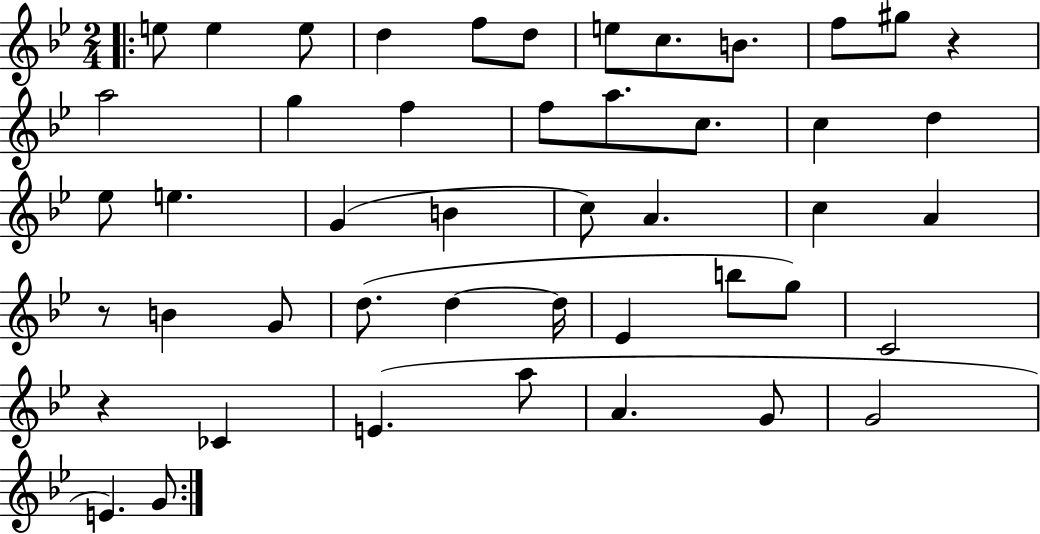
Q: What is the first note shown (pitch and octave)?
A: E5